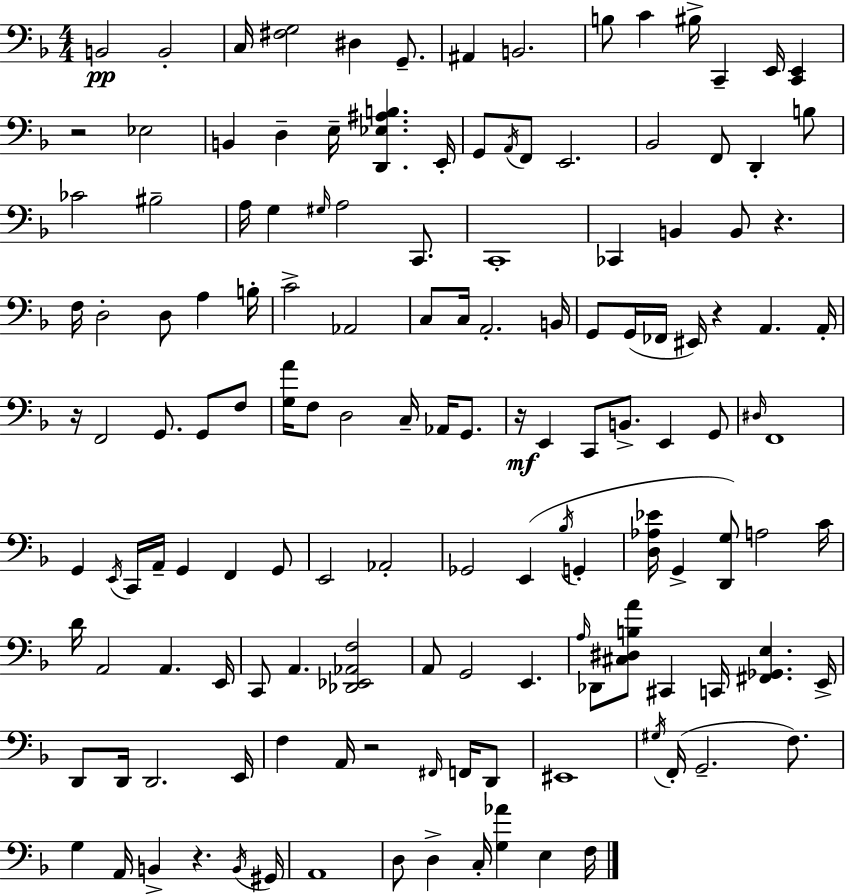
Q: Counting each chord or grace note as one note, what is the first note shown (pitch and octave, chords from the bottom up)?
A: B2